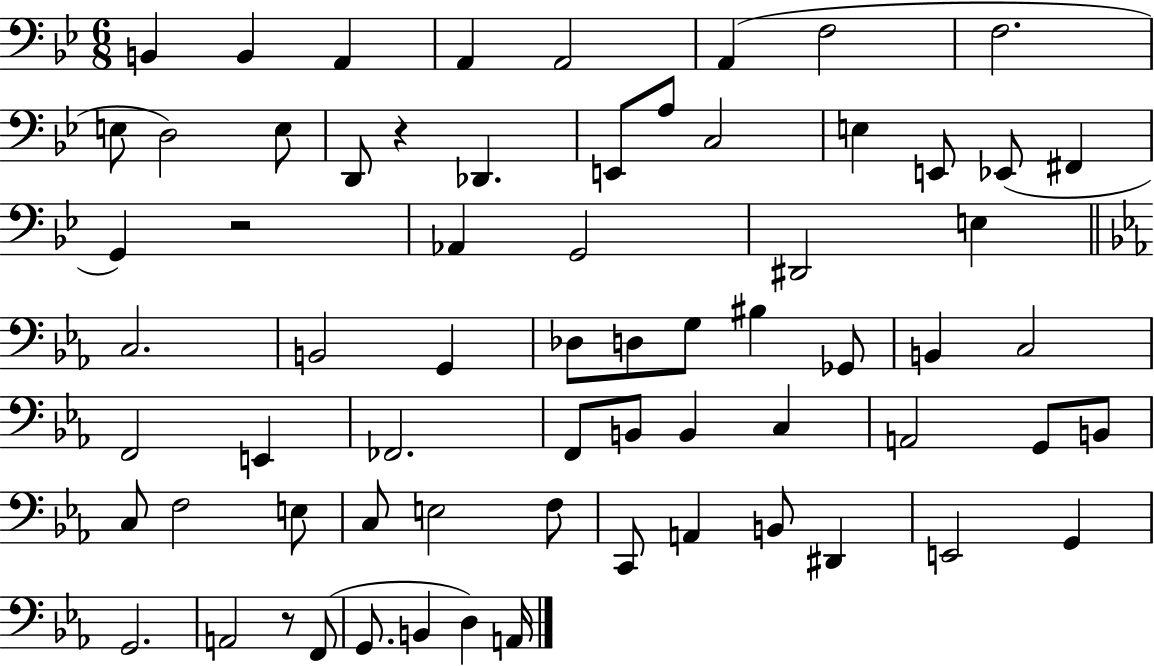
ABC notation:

X:1
T:
M:6/8
L:1/8
K:Bb clef=bass
=B,,2 =B,,2 A,,2 | A,,2 A,,4 | (A,,2 F,4 | F,6 |
=E, D,4) =E, | D,, z2 _D,,3 | =E,, A, C,4 | =E,2 =E,, (_E,, ^F,,2 |
G,,2) z4 | _A,,2 G,,4 | ^D,,4 =E,2 ||
K:Eb clef=bass
C,6 | =B,,4 G,,2 | _D, =D, G, ^B,2 _G,, | =B,,2 C,4 |
F,,4 =E,,2 | _F,,6 | F,, =B,, =B,,2 C,2 | =A,,4 G,, =B,, |
C, F,4 =E, | C, =E,4 F, | C,, =A,,2 =B,, ^D,,2 | =E,,4 G,,2 |
G,,6 | =A,,4 z (F,, | G,,3/2 =B,,2 D,2) =A,,/2 |]